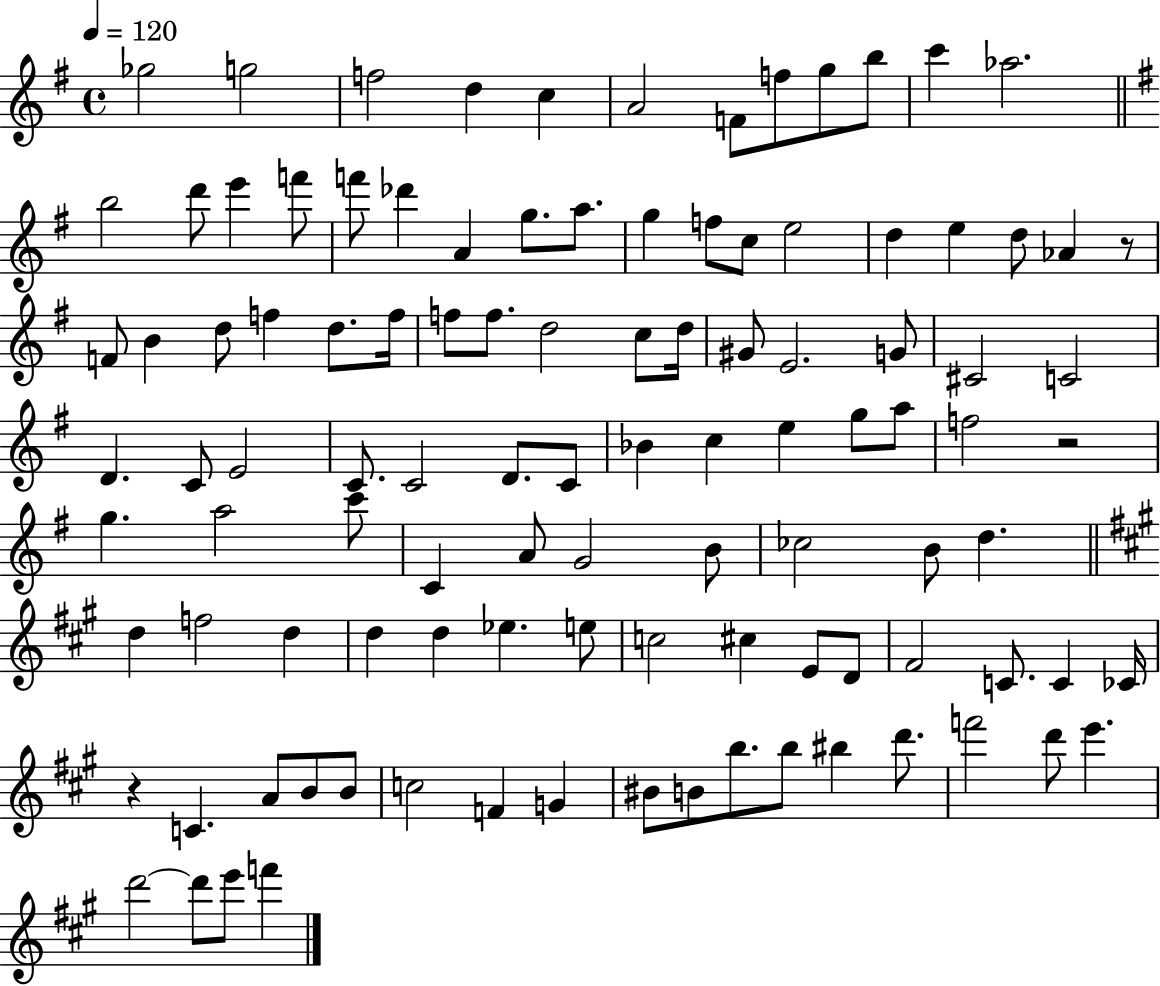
{
  \clef treble
  \time 4/4
  \defaultTimeSignature
  \key g \major
  \tempo 4 = 120
  ges''2 g''2 | f''2 d''4 c''4 | a'2 f'8 f''8 g''8 b''8 | c'''4 aes''2. | \break \bar "||" \break \key e \minor b''2 d'''8 e'''4 f'''8 | f'''8 des'''4 a'4 g''8. a''8. | g''4 f''8 c''8 e''2 | d''4 e''4 d''8 aes'4 r8 | \break f'8 b'4 d''8 f''4 d''8. f''16 | f''8 f''8. d''2 c''8 d''16 | gis'8 e'2. g'8 | cis'2 c'2 | \break d'4. c'8 e'2 | c'8. c'2 d'8. c'8 | bes'4 c''4 e''4 g''8 a''8 | f''2 r2 | \break g''4. a''2 c'''8 | c'4 a'8 g'2 b'8 | ces''2 b'8 d''4. | \bar "||" \break \key a \major d''4 f''2 d''4 | d''4 d''4 ees''4. e''8 | c''2 cis''4 e'8 d'8 | fis'2 c'8. c'4 ces'16 | \break r4 c'4. a'8 b'8 b'8 | c''2 f'4 g'4 | bis'8 b'8 b''8. b''8 bis''4 d'''8. | f'''2 d'''8 e'''4. | \break d'''2~ d'''8 e'''8 f'''4 | \bar "|."
}